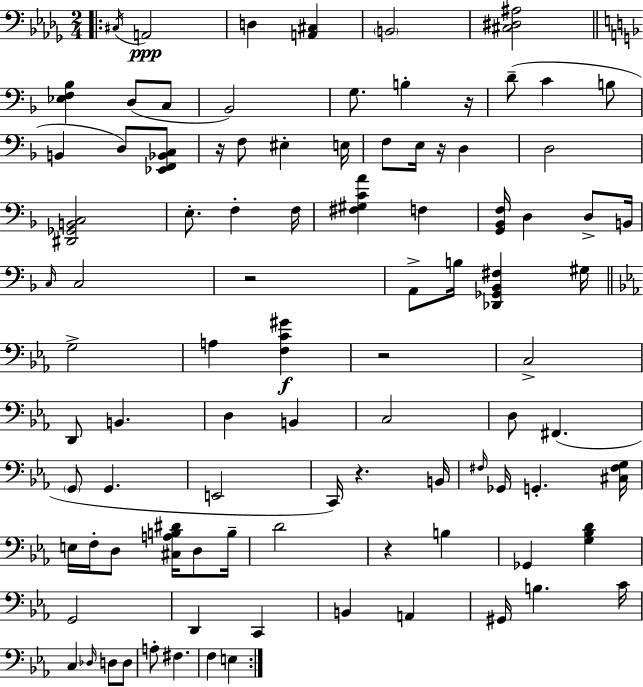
{C#3/s} A2/h D3/q [A2,C#3]/q B2/h [C#3,D#3,A#3]/h [Eb3,F3,Bb3]/q D3/e C3/e Bb2/h G3/e. B3/q R/s D4/e C4/q B3/e B2/q D3/e [Eb2,F2,Bb2,C3]/e R/s F3/e E#3/q E3/s F3/e E3/s R/s D3/q D3/h [D#2,Gb2,B2,C3]/h E3/e. F3/q F3/s [F#3,G#3,C4,A4]/q F3/q [G2,Bb2,F3]/s D3/q D3/e B2/s {C3/s} C3/h R/h A2/e B3/s [Db2,Gb2,Bb2,F#3]/q G#3/s G3/h A3/q [F3,C4,G#4]/q R/h C3/h D2/e B2/q. D3/q B2/q C3/h D3/e F#2/q. G2/e G2/q. E2/h C2/s R/q. B2/s {F#3/s} Gb2/s G2/q. [C#3,F#3,G3]/s E3/s F3/s D3/e [C#3,A3,B3,D#4]/s D3/e B3/s D4/h R/q B3/q Gb2/q [G3,Bb3,D4]/q G2/h D2/q C2/q B2/q A2/q G#2/s B3/q. C4/s C3/q {Db3/s} D3/e D3/e A3/e F#3/q. F3/q E3/q